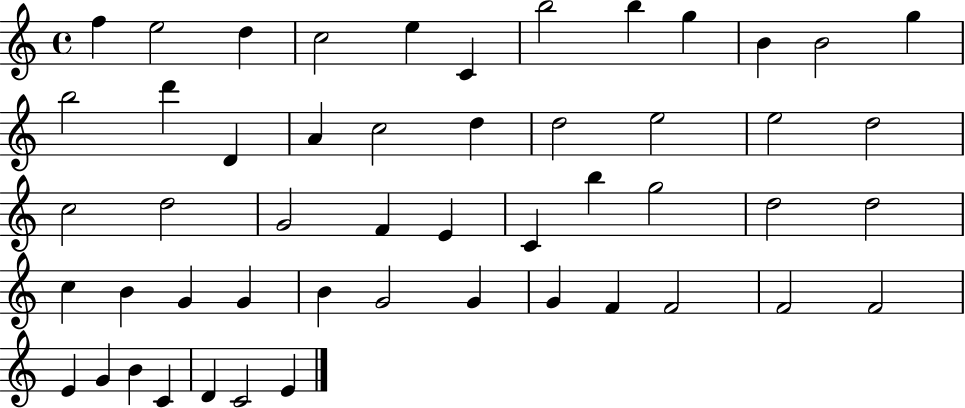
F5/q E5/h D5/q C5/h E5/q C4/q B5/h B5/q G5/q B4/q B4/h G5/q B5/h D6/q D4/q A4/q C5/h D5/q D5/h E5/h E5/h D5/h C5/h D5/h G4/h F4/q E4/q C4/q B5/q G5/h D5/h D5/h C5/q B4/q G4/q G4/q B4/q G4/h G4/q G4/q F4/q F4/h F4/h F4/h E4/q G4/q B4/q C4/q D4/q C4/h E4/q